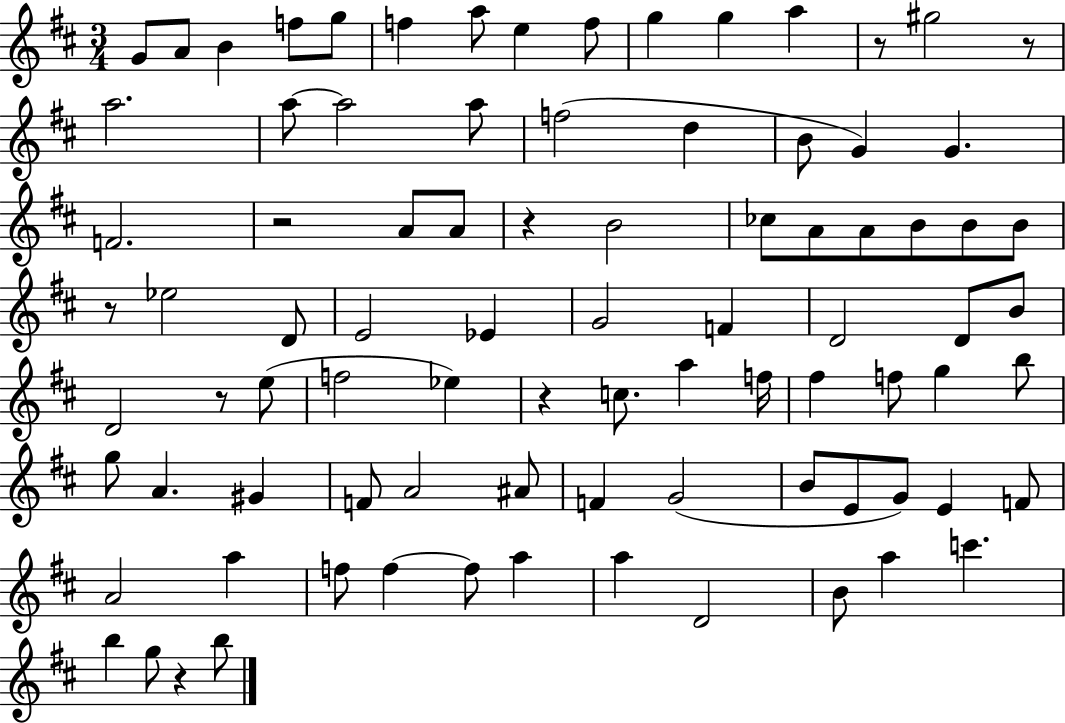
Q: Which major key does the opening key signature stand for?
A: D major